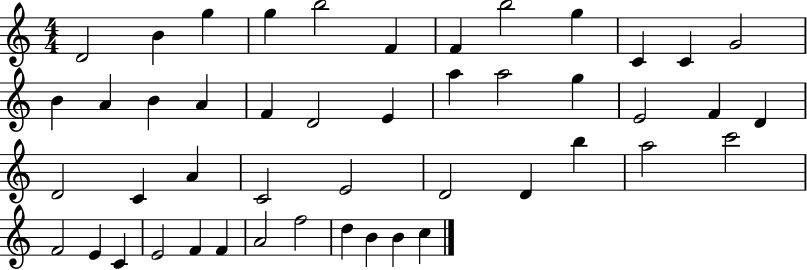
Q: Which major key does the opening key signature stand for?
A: C major